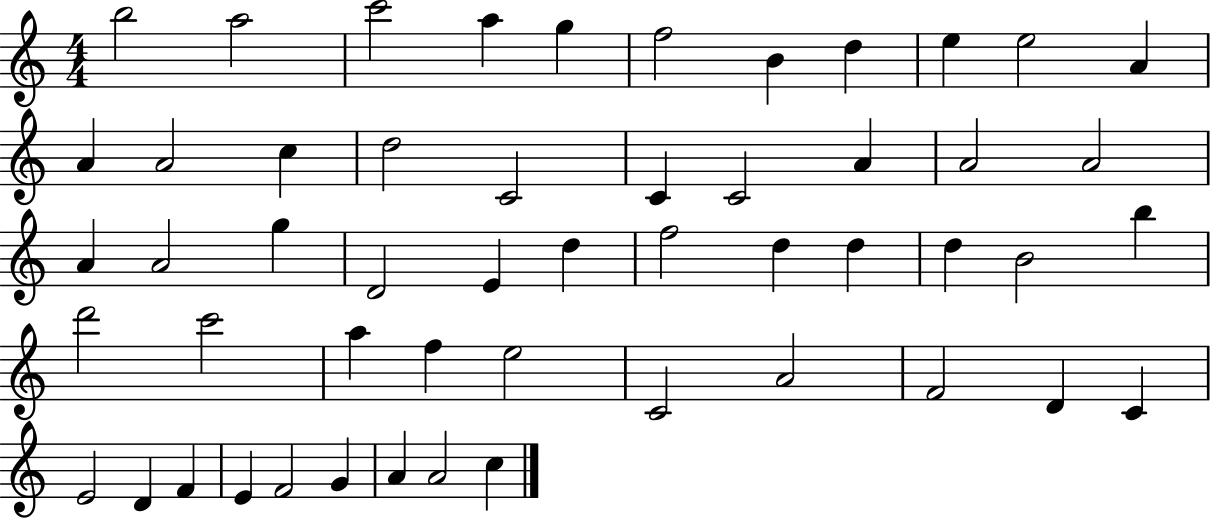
B5/h A5/h C6/h A5/q G5/q F5/h B4/q D5/q E5/q E5/h A4/q A4/q A4/h C5/q D5/h C4/h C4/q C4/h A4/q A4/h A4/h A4/q A4/h G5/q D4/h E4/q D5/q F5/h D5/q D5/q D5/q B4/h B5/q D6/h C6/h A5/q F5/q E5/h C4/h A4/h F4/h D4/q C4/q E4/h D4/q F4/q E4/q F4/h G4/q A4/q A4/h C5/q